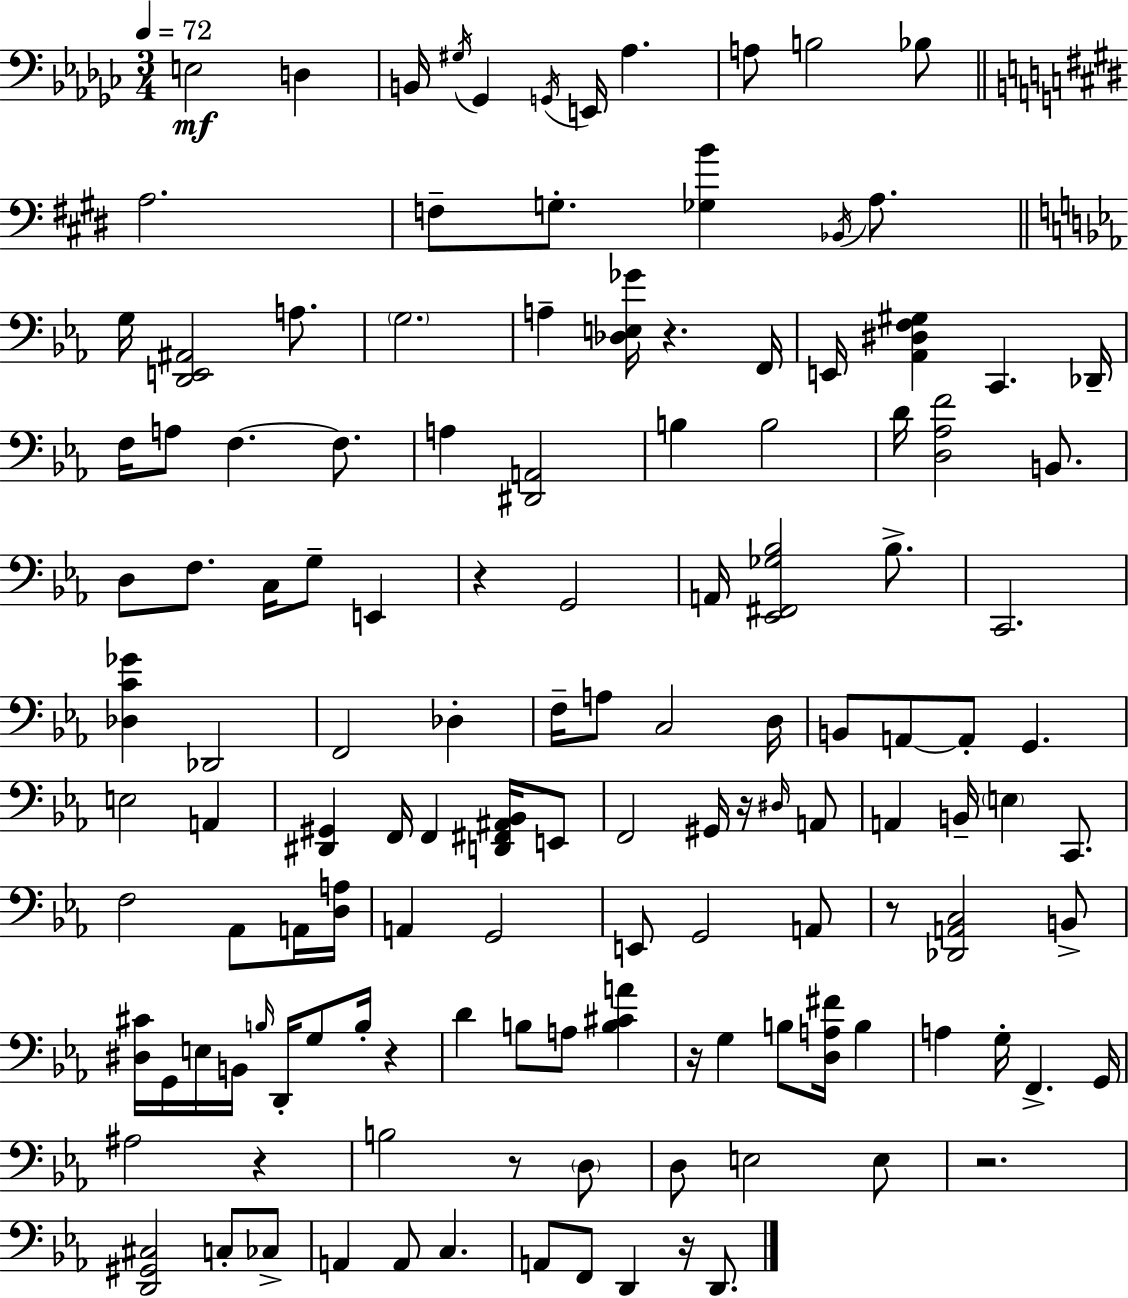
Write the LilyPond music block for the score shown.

{
  \clef bass
  \numericTimeSignature
  \time 3/4
  \key ees \minor
  \tempo 4 = 72
  e2\mf d4 | b,16 \acciaccatura { gis16 } ges,4 \acciaccatura { g,16 } e,16 aes4. | a8 b2 bes8 | \bar "||" \break \key e \major a2. | f8-- g8.-. <ges b'>4 \acciaccatura { bes,16 } a8. | \bar "||" \break \key ees \major g16 <d, e, ais,>2 a8. | \parenthesize g2. | a4-- <des e ges'>16 r4. f,16 | e,16 <aes, dis f gis>4 c,4. des,16-- | \break f16 a8 f4.~ f8. | a4 <dis, a,>2 | b4 b2 | d'16 <d aes f'>2 b,8. | \break d8 f8. c16 g8-- e,4 | r4 g,2 | a,16 <ees, fis, ges bes>2 bes8.-> | c,2. | \break <des c' ges'>4 des,2 | f,2 des4-. | f16-- a8 c2 d16 | b,8 a,8~ a,8-. g,4. | \break e2 a,4 | <dis, gis,>4 f,16 f,4 <d, fis, ais, bes,>16 e,8 | f,2 gis,16 r16 \grace { dis16 } a,8 | a,4 b,16-- \parenthesize e4 c,8. | \break f2 aes,8 a,16 <d a>16 | a,4 g,2 | e,8 g,2 a,8 | r8 <des, a, c>2 b,8-> | \break <dis cis'>16 g,16 e16 b,16 \grace { b16 } d,16-. g8 b16-. r4 | d'4 b8 a8 <b cis' a'>4 | r16 g4 b8 <d a fis'>16 b4 | a4 g16-. f,4.-> g,16 | \break ais2 r4 | b2 r8 \parenthesize d8 | d8 e2 e8 | r2. | \break <d, gis, cis>2 c8-. ces8-> | a,4 a,8 c4. | a,8 f,8 d,4 r16 d,8. | \bar "|."
}